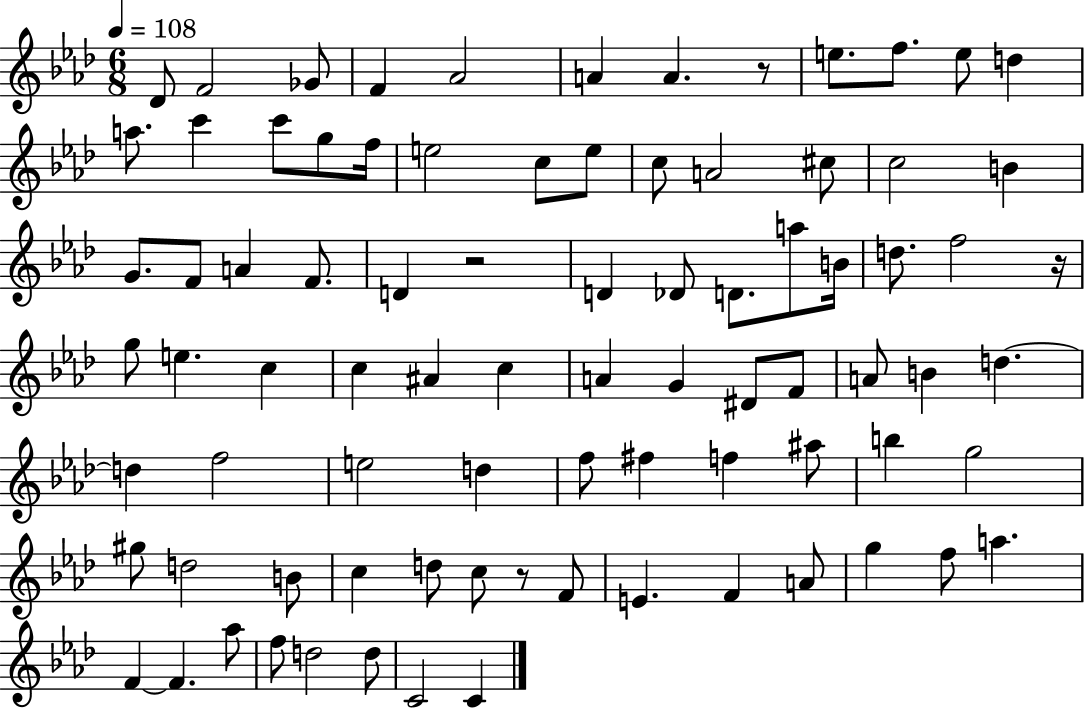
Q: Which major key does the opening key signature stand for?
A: Ab major